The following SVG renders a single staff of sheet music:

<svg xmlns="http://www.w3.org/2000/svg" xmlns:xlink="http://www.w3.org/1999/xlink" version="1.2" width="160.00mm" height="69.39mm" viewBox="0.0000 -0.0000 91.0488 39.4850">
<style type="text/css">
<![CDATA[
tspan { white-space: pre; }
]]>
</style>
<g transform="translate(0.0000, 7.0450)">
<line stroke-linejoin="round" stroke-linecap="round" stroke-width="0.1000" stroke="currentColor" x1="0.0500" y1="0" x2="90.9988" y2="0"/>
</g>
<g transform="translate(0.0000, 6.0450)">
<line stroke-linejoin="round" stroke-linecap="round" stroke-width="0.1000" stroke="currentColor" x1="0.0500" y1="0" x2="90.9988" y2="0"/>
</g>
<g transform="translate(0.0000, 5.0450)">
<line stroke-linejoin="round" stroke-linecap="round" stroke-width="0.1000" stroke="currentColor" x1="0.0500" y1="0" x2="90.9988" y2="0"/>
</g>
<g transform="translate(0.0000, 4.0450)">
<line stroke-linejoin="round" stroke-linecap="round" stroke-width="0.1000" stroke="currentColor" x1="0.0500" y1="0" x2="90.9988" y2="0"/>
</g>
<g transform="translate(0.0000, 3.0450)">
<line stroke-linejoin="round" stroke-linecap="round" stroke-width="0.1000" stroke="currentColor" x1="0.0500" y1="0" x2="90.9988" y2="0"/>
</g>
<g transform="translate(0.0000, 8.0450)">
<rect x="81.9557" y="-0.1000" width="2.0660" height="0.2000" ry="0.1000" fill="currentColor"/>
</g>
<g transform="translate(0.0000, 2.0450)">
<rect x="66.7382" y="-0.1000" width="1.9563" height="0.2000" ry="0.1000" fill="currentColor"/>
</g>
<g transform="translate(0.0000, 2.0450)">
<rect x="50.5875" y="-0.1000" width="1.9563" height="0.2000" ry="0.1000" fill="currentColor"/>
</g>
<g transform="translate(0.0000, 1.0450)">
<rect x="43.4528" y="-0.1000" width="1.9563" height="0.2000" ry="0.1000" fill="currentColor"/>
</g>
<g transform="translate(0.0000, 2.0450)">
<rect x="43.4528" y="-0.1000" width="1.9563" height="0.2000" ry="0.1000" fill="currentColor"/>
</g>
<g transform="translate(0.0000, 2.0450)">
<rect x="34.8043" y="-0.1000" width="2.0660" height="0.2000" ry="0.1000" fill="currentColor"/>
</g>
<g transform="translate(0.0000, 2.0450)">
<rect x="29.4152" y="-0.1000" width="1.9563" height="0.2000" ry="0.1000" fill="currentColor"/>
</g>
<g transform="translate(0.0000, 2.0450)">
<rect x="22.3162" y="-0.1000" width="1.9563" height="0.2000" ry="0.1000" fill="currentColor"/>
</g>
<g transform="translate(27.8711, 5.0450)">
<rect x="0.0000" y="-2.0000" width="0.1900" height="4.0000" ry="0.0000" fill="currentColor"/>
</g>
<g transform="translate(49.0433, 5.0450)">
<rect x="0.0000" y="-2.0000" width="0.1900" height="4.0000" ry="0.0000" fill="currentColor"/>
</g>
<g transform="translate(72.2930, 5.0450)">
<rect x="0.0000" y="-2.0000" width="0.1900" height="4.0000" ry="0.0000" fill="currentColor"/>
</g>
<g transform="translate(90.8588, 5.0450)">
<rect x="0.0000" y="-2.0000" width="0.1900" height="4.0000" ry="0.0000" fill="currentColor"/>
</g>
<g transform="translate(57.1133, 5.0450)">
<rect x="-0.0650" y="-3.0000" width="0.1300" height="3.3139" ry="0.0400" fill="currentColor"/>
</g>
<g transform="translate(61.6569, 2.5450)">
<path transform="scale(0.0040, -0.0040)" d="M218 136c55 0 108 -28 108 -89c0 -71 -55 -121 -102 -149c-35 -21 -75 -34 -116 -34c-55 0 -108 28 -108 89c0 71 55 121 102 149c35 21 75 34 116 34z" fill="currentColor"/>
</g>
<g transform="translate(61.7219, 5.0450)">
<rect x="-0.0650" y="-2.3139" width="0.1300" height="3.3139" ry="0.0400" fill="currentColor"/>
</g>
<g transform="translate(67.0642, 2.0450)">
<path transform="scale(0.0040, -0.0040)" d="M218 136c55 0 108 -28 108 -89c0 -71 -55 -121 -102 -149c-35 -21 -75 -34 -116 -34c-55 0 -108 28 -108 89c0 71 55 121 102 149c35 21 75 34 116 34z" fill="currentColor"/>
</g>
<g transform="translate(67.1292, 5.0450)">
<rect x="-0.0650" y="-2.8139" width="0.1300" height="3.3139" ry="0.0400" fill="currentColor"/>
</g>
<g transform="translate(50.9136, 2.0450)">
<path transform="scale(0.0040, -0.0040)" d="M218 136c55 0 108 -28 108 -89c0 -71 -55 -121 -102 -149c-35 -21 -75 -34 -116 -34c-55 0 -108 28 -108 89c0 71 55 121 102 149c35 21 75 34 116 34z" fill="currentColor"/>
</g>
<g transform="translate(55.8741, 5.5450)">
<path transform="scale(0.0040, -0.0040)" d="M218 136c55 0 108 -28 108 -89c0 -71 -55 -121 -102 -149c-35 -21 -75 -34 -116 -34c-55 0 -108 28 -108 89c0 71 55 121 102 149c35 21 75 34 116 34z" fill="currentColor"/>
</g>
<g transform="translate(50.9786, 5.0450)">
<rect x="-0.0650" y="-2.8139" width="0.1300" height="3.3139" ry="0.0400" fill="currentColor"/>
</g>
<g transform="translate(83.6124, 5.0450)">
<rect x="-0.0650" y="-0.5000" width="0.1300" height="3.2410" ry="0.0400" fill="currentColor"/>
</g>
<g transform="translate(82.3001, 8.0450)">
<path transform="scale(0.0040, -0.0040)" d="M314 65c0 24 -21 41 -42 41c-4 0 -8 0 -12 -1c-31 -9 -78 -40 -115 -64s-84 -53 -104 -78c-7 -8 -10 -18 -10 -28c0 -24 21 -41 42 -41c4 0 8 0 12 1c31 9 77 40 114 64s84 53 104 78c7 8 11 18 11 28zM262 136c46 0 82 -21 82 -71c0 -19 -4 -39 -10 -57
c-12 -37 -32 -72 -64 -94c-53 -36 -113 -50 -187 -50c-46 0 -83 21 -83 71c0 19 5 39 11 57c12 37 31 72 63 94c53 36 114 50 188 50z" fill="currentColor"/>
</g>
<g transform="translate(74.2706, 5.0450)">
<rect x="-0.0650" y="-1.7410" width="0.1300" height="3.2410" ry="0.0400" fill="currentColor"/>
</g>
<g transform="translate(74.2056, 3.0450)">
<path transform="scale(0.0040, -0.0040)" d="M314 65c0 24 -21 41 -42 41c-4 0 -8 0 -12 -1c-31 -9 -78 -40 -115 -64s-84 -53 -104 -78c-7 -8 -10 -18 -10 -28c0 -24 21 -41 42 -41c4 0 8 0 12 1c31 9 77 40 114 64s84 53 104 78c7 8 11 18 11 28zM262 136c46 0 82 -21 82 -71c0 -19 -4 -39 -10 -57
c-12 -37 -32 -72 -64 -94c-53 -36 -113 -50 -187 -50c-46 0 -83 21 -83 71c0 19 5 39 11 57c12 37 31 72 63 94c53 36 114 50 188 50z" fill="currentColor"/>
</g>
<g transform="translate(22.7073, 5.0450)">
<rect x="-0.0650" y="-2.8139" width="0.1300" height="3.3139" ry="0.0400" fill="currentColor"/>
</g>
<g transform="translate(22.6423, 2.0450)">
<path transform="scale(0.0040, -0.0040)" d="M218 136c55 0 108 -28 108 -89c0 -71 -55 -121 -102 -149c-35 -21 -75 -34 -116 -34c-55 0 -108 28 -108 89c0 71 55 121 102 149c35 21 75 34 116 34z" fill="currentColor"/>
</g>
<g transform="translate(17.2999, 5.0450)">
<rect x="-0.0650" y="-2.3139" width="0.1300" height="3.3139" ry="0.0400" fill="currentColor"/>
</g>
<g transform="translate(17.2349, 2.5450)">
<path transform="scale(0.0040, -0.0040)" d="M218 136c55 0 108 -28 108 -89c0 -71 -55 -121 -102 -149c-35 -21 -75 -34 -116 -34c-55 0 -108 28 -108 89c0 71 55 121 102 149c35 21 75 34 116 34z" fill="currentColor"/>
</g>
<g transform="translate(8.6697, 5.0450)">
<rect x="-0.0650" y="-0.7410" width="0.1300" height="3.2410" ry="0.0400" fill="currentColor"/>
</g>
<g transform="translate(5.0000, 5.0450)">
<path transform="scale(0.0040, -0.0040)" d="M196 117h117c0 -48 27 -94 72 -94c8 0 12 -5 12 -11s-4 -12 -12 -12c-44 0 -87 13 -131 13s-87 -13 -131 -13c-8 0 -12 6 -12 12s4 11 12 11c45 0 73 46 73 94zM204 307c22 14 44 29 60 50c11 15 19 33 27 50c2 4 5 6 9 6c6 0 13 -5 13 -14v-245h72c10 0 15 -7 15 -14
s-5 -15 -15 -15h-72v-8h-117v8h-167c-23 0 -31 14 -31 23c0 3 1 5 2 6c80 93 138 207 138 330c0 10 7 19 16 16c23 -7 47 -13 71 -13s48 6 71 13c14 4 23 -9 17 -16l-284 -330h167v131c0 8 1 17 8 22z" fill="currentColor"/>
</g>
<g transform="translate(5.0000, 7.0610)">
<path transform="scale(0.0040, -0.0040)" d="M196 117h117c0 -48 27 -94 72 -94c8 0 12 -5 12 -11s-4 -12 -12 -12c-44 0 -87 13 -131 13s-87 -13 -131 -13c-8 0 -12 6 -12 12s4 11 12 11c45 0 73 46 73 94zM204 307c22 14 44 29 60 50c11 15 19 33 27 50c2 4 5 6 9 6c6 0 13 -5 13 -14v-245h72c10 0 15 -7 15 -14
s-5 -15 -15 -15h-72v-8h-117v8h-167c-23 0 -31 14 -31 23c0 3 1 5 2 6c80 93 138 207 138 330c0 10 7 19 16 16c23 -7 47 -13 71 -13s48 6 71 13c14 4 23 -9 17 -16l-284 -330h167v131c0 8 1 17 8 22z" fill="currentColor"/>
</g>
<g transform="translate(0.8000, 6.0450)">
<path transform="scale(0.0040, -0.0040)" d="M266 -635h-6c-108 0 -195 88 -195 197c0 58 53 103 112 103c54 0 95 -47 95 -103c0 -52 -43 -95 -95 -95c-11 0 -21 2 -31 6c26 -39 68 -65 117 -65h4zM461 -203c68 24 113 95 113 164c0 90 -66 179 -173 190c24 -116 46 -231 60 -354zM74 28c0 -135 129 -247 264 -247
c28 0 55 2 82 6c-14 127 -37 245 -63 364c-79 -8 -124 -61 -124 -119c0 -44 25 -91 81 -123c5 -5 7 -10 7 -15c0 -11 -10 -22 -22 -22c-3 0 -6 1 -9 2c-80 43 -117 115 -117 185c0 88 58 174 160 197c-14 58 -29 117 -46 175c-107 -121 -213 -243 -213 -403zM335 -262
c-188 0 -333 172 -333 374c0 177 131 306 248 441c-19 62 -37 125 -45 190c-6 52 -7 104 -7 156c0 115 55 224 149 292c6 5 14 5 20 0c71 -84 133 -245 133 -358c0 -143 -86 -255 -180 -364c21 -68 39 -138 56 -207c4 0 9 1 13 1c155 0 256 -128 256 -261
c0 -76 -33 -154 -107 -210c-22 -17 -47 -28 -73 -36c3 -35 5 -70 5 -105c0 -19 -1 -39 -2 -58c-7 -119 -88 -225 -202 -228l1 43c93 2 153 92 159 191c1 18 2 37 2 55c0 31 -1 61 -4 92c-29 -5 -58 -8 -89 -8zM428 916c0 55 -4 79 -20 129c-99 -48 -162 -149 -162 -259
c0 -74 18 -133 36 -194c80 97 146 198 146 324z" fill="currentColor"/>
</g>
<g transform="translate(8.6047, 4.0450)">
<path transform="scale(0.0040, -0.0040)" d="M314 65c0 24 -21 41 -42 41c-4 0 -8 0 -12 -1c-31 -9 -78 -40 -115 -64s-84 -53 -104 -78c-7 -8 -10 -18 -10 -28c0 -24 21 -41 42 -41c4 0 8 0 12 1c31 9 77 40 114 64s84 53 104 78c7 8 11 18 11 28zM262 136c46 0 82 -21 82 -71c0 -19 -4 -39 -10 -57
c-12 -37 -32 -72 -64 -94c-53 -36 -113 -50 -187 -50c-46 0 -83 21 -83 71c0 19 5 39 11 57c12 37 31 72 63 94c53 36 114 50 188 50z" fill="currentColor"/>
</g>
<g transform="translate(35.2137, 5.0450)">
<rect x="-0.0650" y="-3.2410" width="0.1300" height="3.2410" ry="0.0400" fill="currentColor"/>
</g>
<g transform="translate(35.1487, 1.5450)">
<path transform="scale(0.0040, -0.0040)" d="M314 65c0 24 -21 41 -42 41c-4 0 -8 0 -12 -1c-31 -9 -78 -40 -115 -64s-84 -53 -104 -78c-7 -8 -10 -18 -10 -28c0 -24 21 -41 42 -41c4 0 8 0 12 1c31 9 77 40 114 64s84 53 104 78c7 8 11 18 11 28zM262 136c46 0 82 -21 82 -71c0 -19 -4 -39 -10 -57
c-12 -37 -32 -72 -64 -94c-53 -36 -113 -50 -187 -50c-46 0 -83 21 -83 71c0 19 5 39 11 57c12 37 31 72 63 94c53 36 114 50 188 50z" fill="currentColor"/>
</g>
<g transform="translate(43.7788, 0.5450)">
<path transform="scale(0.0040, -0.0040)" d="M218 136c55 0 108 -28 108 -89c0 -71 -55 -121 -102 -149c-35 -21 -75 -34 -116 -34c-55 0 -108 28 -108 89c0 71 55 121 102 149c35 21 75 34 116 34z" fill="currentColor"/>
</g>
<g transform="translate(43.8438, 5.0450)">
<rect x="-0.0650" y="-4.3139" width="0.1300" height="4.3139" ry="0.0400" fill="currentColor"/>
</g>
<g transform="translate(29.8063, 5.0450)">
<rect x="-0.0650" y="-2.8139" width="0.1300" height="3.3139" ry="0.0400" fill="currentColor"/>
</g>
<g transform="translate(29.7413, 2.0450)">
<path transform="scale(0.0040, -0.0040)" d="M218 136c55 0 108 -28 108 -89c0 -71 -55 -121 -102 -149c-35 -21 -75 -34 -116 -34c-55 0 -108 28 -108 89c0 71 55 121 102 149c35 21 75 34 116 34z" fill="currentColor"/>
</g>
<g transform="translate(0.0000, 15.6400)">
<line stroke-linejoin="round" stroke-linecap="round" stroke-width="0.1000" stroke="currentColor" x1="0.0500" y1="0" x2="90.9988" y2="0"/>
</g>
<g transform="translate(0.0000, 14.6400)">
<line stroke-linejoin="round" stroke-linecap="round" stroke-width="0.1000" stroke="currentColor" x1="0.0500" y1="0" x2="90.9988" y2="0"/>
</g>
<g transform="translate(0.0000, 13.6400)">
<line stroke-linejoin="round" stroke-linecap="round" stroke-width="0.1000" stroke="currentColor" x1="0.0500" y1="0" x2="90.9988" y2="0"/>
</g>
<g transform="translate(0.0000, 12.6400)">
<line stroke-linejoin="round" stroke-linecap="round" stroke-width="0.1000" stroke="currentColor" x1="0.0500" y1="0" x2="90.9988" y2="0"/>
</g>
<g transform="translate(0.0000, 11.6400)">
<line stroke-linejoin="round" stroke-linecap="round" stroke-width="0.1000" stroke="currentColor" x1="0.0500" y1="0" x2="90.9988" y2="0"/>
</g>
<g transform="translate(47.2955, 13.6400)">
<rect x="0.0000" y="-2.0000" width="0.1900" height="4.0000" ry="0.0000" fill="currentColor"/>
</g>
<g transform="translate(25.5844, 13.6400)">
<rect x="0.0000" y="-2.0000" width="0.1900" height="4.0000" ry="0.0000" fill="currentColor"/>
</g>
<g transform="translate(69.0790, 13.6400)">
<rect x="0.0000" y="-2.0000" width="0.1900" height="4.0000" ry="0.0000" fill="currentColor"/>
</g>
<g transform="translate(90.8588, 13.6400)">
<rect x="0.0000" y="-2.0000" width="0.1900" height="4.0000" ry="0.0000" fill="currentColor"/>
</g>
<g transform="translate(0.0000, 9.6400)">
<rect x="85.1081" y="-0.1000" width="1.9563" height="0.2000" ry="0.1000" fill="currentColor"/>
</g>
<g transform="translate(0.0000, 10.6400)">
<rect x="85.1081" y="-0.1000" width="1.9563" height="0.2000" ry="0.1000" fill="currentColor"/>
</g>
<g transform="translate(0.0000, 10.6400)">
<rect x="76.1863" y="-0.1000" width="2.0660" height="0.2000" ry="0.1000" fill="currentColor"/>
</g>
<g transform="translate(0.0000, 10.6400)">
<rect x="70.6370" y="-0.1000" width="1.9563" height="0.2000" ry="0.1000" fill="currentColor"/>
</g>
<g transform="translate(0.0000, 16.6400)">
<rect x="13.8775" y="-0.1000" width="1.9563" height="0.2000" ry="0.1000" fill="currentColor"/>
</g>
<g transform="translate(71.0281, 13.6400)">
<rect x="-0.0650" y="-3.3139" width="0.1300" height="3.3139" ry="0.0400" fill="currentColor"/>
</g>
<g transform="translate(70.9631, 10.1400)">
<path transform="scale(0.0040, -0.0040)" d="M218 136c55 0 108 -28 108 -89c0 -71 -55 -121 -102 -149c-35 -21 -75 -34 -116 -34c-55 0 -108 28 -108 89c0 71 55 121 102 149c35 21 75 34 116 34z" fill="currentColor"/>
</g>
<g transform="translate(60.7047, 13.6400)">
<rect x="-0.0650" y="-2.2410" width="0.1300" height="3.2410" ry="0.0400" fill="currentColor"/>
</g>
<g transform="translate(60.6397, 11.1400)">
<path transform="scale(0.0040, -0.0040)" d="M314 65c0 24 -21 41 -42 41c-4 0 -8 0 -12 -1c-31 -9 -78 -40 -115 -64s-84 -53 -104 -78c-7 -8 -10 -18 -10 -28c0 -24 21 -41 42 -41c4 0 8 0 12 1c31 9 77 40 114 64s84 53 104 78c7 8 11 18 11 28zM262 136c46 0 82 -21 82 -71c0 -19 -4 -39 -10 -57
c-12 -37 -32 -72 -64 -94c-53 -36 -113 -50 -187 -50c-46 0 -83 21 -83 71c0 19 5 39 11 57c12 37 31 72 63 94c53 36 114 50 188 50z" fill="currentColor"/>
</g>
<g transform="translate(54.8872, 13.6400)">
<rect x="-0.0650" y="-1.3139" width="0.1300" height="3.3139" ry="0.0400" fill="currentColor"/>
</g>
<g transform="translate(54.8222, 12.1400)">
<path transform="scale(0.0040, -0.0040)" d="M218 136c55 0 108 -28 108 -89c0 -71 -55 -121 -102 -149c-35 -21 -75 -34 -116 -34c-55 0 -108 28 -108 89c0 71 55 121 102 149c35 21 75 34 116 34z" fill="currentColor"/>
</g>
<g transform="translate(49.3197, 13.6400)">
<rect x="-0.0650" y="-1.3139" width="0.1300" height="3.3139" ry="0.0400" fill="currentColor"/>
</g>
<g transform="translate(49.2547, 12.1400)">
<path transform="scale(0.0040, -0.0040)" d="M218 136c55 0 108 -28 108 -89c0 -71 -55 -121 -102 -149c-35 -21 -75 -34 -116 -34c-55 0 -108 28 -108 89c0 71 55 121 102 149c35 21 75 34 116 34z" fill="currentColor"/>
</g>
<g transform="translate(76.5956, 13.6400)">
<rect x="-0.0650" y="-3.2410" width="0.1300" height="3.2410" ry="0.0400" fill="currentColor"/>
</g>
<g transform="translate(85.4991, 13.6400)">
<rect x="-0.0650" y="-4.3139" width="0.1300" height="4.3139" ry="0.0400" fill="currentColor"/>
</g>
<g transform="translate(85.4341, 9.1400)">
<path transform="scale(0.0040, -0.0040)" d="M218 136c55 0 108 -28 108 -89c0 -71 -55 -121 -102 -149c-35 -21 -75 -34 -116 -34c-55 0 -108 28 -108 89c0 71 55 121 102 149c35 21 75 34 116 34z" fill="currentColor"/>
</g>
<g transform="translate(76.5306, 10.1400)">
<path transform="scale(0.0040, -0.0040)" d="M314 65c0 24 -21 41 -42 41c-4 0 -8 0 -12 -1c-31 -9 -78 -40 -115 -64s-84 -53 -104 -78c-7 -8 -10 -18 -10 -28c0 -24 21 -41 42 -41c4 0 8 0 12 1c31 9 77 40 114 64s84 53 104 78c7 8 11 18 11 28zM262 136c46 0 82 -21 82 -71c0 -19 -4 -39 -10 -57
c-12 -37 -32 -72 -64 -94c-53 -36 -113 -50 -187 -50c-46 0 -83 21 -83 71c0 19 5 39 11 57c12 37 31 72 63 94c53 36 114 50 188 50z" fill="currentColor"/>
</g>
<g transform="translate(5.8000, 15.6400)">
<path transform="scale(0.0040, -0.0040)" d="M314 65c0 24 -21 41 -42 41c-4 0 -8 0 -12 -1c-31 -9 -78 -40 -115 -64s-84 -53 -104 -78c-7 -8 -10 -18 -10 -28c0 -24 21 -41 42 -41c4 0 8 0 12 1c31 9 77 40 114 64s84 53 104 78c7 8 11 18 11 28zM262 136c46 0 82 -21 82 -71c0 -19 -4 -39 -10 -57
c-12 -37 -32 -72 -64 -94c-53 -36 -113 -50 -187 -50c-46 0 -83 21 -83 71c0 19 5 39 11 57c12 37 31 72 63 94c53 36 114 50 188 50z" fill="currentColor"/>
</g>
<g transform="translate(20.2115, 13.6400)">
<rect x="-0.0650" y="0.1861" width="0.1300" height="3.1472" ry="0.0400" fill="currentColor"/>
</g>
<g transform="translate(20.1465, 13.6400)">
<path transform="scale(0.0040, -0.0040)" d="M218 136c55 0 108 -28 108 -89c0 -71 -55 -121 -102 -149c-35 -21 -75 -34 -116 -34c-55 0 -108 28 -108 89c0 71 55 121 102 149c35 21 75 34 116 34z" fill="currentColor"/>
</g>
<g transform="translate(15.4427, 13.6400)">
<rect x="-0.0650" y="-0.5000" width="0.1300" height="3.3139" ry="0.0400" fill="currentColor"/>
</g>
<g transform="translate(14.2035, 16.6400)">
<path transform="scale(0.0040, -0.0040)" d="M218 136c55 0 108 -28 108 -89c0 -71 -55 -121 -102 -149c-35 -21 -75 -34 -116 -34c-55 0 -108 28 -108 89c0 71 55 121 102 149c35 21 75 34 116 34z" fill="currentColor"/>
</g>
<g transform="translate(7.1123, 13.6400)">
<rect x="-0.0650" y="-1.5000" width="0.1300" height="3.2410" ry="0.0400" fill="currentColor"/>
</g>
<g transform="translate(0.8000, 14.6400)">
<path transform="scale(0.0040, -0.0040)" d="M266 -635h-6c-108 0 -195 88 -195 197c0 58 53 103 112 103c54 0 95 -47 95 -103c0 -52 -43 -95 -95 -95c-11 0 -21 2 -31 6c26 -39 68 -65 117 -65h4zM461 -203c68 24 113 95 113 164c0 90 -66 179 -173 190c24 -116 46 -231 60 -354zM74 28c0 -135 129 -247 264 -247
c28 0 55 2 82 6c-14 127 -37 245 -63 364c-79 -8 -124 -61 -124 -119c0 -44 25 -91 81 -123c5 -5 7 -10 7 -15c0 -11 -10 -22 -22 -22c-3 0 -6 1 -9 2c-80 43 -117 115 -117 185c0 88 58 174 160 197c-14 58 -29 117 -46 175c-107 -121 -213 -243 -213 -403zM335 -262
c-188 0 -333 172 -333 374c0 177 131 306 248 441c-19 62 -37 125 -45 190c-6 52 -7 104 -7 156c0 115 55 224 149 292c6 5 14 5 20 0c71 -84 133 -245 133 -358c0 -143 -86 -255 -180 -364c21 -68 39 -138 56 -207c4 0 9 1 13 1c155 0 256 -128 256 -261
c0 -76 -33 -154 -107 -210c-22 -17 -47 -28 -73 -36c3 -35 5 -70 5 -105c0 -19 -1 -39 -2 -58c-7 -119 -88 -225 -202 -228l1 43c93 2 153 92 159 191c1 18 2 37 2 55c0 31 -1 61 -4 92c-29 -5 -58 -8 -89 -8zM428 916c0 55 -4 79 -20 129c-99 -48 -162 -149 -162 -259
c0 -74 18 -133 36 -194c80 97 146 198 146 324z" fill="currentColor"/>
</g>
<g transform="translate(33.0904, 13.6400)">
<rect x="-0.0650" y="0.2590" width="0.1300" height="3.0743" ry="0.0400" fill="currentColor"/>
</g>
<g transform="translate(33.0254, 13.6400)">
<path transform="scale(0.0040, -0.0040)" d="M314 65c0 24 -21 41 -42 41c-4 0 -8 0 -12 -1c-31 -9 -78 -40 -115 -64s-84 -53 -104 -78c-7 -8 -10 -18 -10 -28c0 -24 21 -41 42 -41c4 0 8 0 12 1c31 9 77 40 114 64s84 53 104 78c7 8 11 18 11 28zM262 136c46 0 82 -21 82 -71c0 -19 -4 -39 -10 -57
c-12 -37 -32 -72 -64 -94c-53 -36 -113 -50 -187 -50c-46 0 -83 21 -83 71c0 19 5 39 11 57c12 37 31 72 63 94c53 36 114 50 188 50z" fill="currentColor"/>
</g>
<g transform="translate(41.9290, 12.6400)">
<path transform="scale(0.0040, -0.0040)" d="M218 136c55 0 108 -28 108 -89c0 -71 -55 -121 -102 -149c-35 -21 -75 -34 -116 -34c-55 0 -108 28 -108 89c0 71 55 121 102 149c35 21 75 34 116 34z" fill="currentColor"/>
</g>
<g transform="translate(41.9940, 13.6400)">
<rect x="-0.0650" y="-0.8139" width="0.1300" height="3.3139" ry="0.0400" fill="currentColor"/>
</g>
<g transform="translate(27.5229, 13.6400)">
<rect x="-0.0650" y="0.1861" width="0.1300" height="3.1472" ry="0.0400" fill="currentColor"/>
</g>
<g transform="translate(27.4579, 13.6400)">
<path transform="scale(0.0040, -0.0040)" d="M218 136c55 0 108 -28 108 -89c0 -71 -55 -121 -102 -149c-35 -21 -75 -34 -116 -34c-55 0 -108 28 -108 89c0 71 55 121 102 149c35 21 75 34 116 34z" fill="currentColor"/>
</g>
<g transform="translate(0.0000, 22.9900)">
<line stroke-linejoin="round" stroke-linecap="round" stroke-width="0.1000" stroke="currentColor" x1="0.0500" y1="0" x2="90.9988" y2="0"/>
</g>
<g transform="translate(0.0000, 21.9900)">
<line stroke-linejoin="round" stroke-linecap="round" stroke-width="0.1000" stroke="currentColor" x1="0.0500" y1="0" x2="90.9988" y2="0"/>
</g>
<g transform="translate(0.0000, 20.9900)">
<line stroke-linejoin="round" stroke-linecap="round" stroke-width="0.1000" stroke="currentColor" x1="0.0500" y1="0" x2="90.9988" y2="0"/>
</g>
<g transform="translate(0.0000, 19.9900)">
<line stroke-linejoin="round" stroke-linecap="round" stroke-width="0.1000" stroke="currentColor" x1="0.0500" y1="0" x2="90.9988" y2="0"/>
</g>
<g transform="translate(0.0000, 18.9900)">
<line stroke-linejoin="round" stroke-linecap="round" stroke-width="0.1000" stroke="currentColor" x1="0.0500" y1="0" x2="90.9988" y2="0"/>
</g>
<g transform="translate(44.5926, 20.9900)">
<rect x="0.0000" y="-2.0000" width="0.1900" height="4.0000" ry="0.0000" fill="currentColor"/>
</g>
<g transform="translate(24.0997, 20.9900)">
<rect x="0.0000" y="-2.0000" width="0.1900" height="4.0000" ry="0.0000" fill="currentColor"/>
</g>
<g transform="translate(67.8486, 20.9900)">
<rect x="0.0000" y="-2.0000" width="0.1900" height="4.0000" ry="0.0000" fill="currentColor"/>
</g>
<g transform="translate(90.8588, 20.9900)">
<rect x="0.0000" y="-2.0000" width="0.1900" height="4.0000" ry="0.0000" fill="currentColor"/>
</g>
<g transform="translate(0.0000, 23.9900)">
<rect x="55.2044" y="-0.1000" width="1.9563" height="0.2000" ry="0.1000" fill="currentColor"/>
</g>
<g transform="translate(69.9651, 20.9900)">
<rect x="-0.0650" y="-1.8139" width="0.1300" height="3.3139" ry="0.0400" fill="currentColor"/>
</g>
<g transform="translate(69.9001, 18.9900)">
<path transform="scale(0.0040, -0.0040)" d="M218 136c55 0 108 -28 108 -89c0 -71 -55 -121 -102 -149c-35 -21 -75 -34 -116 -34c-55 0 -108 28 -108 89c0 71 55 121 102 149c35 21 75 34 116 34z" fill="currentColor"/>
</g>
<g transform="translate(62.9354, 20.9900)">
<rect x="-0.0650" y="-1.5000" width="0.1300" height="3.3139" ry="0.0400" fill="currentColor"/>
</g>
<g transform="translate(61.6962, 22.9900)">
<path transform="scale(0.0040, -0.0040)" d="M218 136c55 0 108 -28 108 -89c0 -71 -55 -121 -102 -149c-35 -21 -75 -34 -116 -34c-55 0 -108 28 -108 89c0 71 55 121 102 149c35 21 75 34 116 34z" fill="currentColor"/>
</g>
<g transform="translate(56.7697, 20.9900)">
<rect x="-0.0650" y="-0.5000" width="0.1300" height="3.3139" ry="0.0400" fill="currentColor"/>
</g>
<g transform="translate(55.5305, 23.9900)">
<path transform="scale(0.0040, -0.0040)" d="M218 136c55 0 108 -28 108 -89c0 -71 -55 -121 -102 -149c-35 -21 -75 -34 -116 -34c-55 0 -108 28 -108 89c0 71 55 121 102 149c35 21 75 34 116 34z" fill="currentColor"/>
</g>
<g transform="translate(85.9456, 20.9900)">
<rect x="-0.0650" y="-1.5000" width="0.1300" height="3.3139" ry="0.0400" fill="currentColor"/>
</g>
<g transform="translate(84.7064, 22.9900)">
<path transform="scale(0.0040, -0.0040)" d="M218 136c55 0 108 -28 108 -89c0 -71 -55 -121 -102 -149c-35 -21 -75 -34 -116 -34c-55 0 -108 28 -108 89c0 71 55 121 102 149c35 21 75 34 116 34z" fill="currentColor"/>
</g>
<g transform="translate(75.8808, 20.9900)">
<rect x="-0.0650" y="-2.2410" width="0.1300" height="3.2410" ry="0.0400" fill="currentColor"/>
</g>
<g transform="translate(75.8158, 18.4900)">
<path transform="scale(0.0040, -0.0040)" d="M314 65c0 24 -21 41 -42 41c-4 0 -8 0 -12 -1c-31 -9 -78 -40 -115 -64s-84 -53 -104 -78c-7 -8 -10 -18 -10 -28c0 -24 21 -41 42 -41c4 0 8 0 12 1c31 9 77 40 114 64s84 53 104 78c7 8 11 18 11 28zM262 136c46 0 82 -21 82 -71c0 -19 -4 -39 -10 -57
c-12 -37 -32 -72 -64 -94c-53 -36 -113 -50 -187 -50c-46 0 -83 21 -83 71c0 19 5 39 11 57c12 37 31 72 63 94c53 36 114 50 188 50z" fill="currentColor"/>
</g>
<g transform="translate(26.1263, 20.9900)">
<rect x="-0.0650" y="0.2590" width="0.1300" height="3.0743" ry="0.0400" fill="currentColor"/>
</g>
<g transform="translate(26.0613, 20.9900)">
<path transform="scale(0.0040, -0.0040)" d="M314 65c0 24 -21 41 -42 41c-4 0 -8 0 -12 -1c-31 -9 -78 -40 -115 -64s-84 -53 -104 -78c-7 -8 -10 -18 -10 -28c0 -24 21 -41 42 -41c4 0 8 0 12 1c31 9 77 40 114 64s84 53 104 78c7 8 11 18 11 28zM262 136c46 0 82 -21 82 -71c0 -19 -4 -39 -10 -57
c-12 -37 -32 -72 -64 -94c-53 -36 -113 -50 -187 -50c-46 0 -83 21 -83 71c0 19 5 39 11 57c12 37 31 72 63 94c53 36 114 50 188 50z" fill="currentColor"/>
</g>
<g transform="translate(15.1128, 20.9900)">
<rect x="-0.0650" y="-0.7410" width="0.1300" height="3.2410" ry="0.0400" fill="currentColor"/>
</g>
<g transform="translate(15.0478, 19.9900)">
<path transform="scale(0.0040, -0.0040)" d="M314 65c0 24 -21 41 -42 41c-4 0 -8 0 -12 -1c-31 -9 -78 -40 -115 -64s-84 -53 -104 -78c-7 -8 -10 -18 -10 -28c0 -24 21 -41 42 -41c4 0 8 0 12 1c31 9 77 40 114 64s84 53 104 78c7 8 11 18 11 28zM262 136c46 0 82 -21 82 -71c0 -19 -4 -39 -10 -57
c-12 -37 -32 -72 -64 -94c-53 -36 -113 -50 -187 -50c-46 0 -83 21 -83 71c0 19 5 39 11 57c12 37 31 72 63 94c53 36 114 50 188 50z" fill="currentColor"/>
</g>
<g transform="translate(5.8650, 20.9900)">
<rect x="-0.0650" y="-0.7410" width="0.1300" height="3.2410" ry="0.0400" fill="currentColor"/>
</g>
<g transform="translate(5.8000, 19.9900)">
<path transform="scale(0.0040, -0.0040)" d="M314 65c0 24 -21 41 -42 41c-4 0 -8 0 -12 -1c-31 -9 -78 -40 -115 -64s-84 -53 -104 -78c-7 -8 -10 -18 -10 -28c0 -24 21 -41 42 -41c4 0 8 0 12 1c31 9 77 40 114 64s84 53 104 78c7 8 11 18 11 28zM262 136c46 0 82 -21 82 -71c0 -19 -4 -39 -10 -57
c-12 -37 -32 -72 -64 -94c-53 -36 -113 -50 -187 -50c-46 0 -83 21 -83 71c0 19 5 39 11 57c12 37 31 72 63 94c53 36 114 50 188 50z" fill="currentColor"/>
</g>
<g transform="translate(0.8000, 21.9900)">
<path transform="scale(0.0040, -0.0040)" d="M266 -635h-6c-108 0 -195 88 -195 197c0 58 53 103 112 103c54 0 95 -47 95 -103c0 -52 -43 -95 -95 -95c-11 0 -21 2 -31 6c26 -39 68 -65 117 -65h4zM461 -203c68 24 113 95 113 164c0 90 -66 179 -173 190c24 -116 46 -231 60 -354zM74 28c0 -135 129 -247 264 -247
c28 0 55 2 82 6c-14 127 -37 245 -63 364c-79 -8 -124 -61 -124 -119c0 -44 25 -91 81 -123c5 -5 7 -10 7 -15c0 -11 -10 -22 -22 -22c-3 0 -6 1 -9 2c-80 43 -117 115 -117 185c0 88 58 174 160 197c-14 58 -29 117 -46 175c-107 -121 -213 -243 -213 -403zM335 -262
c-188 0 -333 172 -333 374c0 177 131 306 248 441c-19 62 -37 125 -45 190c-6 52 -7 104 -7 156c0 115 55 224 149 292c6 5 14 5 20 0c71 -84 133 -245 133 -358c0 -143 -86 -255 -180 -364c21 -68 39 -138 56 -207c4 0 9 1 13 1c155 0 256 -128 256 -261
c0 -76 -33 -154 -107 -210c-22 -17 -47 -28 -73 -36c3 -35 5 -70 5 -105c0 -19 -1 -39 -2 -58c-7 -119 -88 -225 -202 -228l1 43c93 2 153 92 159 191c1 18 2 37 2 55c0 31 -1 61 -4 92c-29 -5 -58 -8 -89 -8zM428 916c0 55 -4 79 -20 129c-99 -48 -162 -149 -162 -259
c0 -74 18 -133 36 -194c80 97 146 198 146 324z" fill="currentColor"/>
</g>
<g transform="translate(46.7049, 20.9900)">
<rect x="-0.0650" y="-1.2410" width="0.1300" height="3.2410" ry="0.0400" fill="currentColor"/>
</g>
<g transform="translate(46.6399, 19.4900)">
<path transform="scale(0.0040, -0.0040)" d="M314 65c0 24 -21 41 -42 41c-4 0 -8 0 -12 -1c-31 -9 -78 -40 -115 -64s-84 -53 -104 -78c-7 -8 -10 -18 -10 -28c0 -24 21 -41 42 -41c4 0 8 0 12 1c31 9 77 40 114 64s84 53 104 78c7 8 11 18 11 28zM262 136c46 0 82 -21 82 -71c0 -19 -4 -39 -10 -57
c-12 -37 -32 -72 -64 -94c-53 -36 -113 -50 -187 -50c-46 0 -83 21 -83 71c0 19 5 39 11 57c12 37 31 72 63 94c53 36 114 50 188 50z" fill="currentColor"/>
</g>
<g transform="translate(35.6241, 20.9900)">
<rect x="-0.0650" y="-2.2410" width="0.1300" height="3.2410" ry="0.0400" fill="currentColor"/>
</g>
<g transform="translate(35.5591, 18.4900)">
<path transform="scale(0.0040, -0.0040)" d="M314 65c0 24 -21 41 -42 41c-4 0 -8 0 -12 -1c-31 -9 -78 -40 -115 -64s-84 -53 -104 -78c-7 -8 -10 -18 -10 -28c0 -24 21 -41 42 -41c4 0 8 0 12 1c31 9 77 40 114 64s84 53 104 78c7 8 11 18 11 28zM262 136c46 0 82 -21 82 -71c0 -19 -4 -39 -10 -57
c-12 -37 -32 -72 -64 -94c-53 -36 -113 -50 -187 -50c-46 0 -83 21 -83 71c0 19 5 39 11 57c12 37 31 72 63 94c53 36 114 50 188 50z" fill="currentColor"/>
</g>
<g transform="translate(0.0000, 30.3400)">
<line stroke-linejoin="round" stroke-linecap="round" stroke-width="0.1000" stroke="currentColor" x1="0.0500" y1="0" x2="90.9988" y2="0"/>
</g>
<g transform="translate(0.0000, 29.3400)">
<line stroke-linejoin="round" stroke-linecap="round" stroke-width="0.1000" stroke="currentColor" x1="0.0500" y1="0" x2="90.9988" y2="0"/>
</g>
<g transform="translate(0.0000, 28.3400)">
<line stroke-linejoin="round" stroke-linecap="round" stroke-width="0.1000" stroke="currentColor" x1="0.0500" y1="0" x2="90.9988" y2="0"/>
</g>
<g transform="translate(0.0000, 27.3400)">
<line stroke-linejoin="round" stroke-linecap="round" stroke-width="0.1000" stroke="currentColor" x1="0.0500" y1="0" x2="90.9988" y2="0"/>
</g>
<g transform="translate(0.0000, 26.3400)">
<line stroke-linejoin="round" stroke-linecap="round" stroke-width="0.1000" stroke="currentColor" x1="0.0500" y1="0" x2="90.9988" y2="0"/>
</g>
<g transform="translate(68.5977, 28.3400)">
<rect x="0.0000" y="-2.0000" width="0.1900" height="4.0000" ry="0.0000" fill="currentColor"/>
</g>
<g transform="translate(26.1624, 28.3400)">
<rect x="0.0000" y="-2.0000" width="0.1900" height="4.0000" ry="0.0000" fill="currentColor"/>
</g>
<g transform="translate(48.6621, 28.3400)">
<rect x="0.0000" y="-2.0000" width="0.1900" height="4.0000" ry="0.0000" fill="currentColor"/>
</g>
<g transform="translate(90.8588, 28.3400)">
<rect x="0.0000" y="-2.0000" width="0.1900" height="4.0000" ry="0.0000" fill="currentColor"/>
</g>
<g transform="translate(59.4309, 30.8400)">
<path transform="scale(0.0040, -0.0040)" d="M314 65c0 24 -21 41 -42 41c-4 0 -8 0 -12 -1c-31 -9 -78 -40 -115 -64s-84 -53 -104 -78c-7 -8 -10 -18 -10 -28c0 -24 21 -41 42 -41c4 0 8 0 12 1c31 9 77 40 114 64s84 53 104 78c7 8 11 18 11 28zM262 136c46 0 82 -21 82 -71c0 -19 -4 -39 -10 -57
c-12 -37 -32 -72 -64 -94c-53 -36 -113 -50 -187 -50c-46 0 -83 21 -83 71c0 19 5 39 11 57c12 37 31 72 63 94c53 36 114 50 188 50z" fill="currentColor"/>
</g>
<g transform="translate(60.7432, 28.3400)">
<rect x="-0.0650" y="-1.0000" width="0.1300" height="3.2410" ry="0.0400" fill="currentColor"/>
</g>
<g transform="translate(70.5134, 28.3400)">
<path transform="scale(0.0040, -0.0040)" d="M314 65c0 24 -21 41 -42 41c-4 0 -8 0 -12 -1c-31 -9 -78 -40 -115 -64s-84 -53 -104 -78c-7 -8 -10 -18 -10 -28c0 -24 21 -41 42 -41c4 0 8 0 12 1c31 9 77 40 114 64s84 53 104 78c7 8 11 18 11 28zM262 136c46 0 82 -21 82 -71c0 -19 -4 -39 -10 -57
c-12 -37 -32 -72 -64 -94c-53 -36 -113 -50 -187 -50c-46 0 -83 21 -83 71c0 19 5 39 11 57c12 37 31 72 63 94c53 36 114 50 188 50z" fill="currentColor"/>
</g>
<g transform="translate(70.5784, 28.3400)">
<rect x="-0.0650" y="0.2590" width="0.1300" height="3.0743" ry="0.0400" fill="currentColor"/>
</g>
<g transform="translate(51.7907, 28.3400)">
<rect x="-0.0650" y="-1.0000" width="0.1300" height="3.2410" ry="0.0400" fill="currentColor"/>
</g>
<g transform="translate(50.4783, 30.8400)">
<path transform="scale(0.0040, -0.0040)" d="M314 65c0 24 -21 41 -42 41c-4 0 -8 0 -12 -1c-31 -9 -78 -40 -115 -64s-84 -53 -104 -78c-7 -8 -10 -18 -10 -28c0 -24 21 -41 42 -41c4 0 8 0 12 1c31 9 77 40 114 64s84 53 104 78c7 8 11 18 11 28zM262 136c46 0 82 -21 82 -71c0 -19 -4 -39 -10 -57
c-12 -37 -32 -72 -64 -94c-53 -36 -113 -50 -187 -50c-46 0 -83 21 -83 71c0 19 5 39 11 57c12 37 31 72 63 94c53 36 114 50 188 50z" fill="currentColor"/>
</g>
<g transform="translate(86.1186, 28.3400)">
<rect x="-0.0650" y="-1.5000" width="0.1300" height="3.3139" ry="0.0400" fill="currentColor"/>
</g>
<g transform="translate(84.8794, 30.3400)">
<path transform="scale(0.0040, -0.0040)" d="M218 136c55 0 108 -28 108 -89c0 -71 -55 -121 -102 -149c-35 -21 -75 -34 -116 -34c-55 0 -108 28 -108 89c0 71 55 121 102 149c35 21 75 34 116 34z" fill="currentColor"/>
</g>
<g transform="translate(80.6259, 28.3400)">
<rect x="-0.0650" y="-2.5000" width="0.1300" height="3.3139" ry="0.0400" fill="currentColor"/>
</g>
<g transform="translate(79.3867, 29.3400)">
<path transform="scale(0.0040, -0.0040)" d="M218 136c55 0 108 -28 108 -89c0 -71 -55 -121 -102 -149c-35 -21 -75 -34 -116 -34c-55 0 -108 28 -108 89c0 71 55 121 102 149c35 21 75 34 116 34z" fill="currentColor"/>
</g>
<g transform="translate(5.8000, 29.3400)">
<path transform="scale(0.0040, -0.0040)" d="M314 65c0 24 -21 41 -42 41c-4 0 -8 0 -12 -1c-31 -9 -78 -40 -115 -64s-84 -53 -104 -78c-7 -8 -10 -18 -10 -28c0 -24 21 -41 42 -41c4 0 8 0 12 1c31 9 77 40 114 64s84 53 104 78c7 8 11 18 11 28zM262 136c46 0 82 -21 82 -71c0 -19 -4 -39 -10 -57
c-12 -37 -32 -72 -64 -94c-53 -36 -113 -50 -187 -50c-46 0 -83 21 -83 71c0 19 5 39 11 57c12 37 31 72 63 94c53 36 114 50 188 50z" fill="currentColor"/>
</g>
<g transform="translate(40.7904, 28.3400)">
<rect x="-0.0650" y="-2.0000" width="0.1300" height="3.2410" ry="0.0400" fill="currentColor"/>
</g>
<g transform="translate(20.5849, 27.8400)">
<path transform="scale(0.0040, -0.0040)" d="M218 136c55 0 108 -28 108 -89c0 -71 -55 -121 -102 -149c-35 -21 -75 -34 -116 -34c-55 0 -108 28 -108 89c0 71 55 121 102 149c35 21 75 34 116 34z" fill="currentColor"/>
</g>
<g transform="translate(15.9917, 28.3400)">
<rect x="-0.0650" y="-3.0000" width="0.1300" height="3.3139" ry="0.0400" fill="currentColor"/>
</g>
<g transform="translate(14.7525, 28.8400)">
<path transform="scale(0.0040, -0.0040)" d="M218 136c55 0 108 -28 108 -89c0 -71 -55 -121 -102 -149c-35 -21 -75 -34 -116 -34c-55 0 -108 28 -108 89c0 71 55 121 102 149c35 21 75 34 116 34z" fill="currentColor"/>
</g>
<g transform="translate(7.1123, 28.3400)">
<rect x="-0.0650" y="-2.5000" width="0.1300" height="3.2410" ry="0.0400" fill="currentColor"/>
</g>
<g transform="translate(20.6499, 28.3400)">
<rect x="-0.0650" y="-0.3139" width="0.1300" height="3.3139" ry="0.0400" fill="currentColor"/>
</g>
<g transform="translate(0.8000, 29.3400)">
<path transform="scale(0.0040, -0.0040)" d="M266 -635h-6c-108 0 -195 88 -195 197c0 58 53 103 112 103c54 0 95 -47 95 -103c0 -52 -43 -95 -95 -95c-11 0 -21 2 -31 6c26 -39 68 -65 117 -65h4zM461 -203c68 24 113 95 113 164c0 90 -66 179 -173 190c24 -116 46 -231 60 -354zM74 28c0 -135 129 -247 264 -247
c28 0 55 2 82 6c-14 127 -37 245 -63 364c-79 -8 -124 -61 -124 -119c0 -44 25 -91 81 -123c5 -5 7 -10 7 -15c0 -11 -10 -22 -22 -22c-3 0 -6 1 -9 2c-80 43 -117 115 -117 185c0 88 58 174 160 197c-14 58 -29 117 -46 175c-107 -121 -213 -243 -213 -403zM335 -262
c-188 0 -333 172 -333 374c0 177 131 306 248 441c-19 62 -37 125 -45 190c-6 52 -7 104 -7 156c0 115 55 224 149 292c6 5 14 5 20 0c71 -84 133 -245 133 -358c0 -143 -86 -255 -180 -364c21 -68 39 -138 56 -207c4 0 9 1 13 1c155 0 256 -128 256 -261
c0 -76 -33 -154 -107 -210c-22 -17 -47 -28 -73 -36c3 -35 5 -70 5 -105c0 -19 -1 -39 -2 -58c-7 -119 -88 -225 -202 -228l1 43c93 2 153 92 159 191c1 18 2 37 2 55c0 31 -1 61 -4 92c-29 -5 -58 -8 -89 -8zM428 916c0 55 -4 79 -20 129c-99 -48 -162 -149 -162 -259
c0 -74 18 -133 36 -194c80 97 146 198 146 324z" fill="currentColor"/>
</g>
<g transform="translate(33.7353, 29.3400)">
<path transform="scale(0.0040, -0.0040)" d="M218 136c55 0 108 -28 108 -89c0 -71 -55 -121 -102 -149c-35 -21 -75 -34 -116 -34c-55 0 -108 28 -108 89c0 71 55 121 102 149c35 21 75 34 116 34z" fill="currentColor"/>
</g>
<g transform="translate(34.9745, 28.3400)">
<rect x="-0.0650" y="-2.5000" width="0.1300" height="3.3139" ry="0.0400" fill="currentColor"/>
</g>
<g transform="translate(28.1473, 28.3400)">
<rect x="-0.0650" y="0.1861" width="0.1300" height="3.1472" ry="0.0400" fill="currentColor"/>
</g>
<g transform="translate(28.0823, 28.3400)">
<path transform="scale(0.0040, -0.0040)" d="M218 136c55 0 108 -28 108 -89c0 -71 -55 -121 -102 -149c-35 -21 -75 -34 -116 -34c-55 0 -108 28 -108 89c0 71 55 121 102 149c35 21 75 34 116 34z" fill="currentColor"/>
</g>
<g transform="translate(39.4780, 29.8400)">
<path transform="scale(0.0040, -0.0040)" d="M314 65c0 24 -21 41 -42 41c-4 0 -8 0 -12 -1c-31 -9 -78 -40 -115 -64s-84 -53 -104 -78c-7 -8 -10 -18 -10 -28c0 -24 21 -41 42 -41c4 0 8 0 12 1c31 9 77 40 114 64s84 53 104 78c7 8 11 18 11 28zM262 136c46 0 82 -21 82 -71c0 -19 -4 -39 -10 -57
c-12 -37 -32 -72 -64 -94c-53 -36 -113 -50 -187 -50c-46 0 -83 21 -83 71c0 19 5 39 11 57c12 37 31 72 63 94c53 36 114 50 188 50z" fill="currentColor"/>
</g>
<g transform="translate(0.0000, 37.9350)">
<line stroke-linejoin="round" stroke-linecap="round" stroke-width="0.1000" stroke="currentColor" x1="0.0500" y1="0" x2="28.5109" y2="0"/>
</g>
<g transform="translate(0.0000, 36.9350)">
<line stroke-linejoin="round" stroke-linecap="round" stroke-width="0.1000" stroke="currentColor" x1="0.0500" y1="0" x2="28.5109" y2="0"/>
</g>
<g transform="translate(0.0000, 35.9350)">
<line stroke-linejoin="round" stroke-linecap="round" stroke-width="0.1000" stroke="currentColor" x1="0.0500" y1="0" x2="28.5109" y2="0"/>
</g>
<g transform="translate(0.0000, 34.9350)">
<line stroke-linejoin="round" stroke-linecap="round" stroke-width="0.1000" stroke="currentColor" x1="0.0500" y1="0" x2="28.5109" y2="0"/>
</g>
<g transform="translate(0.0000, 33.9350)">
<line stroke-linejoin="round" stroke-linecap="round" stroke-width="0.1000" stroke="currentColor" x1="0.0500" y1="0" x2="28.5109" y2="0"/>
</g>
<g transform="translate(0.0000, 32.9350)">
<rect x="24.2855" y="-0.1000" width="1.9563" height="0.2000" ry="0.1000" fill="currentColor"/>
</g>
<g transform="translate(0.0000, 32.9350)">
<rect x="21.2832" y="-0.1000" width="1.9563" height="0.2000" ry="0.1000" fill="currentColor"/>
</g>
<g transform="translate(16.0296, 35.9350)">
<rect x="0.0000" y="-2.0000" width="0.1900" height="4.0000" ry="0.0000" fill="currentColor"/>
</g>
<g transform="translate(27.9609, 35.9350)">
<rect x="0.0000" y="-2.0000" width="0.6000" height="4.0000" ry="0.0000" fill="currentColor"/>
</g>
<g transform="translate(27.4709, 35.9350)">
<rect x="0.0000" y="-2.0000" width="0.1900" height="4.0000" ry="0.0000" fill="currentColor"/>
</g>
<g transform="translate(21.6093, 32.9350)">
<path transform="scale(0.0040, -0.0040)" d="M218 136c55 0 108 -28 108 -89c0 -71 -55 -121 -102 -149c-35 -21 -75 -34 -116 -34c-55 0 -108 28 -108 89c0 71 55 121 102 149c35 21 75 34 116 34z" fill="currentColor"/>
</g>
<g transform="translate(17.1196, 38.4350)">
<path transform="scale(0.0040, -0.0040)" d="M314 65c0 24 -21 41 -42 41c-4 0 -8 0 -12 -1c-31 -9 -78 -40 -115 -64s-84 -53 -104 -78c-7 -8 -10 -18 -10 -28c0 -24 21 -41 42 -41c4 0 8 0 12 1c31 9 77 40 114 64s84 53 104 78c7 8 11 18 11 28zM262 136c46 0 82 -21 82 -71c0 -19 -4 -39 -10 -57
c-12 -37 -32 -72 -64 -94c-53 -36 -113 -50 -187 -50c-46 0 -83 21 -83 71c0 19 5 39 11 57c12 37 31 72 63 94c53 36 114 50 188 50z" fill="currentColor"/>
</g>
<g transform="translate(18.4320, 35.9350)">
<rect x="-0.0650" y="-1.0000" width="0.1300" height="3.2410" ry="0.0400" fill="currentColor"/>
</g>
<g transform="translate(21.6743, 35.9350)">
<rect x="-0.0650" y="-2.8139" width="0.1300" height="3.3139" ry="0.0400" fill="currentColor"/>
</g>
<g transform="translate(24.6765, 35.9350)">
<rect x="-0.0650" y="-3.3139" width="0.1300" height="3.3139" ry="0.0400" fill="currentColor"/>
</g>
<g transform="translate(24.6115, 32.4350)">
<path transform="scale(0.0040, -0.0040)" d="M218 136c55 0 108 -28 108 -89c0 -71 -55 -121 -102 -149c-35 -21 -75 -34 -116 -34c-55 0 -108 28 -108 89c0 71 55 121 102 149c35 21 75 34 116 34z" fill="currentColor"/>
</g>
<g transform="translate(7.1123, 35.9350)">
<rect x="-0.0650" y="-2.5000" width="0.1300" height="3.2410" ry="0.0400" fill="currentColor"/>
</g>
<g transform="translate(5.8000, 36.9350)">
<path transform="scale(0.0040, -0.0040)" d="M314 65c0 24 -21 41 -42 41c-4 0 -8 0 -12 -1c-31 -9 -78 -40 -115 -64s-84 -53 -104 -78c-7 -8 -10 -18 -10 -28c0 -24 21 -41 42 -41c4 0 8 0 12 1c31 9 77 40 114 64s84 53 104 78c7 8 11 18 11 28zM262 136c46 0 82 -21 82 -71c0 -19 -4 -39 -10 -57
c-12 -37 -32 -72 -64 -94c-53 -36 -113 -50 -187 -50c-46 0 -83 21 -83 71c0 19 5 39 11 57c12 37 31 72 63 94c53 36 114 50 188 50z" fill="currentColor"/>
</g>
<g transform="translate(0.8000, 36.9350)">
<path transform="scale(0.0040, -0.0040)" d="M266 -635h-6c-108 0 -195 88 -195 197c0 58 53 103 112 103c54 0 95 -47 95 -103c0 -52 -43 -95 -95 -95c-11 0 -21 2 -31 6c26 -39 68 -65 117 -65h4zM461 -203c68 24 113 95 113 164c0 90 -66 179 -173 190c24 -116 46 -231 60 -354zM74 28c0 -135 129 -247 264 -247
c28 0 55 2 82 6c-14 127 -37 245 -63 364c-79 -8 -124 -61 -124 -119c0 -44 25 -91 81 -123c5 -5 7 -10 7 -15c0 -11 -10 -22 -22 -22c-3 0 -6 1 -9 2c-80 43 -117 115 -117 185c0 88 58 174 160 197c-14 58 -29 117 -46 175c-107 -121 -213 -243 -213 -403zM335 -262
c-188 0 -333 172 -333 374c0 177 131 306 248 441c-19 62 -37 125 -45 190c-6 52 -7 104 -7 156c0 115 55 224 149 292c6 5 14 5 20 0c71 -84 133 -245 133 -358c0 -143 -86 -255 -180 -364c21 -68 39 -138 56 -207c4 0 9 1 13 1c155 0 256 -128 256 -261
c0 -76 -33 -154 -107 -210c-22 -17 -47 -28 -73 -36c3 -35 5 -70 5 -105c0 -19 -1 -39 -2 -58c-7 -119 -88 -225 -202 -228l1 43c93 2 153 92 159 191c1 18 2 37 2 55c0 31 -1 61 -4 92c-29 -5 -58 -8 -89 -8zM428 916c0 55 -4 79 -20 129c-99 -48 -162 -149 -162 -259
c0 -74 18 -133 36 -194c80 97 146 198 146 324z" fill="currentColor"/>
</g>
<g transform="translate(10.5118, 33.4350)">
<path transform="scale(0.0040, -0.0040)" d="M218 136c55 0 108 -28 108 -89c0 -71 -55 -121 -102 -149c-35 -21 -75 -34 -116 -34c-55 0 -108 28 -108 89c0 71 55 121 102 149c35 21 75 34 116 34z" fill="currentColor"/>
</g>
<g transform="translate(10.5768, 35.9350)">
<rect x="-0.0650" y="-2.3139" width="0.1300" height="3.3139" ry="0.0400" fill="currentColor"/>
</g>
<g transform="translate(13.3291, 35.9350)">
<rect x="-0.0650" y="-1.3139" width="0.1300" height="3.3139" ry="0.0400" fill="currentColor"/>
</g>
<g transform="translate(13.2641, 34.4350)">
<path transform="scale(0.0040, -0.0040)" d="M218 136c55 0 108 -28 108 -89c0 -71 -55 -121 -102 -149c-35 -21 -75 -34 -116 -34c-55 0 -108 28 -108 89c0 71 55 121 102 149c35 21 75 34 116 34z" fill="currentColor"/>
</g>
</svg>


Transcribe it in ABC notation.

X:1
T:
M:4/4
L:1/8
K:C
d4 g2 a2 | a2 b4 d'2 | a2 A2 g2 a2 | f4 C4 |
E4 C2 B2 | B2 B4 d2 | e2 e2 g4 | b2 b4 d'2 |
d4 d4 | B4 g4 | e4 C2 E2 | f2 g4 E2 |
G4 A2 c2 | B2 G2 F4 | D4 D4 | B4 G2 E2 |
G4 g2 e2 | D4 a2 b2 |]